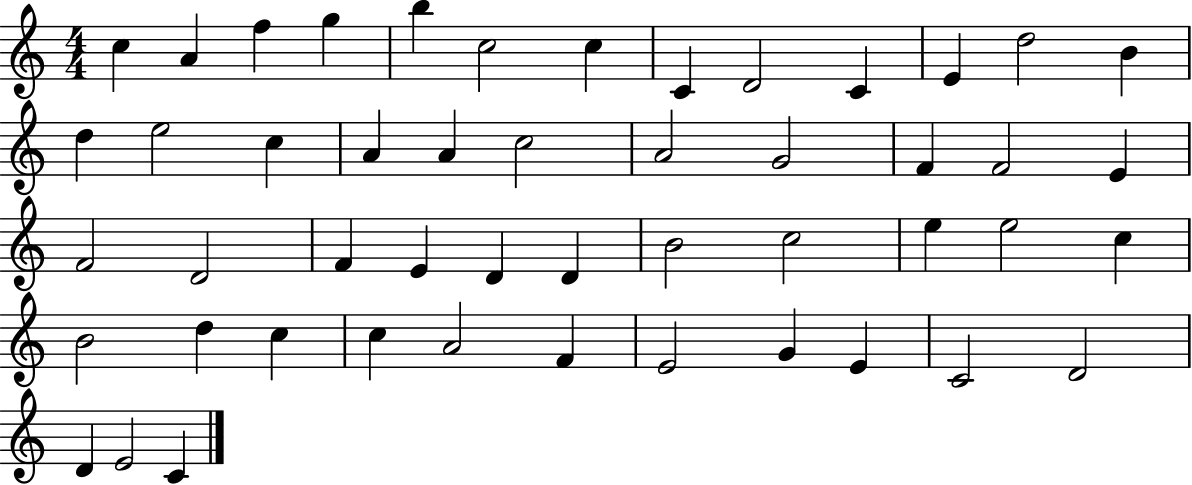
C5/q A4/q F5/q G5/q B5/q C5/h C5/q C4/q D4/h C4/q E4/q D5/h B4/q D5/q E5/h C5/q A4/q A4/q C5/h A4/h G4/h F4/q F4/h E4/q F4/h D4/h F4/q E4/q D4/q D4/q B4/h C5/h E5/q E5/h C5/q B4/h D5/q C5/q C5/q A4/h F4/q E4/h G4/q E4/q C4/h D4/h D4/q E4/h C4/q